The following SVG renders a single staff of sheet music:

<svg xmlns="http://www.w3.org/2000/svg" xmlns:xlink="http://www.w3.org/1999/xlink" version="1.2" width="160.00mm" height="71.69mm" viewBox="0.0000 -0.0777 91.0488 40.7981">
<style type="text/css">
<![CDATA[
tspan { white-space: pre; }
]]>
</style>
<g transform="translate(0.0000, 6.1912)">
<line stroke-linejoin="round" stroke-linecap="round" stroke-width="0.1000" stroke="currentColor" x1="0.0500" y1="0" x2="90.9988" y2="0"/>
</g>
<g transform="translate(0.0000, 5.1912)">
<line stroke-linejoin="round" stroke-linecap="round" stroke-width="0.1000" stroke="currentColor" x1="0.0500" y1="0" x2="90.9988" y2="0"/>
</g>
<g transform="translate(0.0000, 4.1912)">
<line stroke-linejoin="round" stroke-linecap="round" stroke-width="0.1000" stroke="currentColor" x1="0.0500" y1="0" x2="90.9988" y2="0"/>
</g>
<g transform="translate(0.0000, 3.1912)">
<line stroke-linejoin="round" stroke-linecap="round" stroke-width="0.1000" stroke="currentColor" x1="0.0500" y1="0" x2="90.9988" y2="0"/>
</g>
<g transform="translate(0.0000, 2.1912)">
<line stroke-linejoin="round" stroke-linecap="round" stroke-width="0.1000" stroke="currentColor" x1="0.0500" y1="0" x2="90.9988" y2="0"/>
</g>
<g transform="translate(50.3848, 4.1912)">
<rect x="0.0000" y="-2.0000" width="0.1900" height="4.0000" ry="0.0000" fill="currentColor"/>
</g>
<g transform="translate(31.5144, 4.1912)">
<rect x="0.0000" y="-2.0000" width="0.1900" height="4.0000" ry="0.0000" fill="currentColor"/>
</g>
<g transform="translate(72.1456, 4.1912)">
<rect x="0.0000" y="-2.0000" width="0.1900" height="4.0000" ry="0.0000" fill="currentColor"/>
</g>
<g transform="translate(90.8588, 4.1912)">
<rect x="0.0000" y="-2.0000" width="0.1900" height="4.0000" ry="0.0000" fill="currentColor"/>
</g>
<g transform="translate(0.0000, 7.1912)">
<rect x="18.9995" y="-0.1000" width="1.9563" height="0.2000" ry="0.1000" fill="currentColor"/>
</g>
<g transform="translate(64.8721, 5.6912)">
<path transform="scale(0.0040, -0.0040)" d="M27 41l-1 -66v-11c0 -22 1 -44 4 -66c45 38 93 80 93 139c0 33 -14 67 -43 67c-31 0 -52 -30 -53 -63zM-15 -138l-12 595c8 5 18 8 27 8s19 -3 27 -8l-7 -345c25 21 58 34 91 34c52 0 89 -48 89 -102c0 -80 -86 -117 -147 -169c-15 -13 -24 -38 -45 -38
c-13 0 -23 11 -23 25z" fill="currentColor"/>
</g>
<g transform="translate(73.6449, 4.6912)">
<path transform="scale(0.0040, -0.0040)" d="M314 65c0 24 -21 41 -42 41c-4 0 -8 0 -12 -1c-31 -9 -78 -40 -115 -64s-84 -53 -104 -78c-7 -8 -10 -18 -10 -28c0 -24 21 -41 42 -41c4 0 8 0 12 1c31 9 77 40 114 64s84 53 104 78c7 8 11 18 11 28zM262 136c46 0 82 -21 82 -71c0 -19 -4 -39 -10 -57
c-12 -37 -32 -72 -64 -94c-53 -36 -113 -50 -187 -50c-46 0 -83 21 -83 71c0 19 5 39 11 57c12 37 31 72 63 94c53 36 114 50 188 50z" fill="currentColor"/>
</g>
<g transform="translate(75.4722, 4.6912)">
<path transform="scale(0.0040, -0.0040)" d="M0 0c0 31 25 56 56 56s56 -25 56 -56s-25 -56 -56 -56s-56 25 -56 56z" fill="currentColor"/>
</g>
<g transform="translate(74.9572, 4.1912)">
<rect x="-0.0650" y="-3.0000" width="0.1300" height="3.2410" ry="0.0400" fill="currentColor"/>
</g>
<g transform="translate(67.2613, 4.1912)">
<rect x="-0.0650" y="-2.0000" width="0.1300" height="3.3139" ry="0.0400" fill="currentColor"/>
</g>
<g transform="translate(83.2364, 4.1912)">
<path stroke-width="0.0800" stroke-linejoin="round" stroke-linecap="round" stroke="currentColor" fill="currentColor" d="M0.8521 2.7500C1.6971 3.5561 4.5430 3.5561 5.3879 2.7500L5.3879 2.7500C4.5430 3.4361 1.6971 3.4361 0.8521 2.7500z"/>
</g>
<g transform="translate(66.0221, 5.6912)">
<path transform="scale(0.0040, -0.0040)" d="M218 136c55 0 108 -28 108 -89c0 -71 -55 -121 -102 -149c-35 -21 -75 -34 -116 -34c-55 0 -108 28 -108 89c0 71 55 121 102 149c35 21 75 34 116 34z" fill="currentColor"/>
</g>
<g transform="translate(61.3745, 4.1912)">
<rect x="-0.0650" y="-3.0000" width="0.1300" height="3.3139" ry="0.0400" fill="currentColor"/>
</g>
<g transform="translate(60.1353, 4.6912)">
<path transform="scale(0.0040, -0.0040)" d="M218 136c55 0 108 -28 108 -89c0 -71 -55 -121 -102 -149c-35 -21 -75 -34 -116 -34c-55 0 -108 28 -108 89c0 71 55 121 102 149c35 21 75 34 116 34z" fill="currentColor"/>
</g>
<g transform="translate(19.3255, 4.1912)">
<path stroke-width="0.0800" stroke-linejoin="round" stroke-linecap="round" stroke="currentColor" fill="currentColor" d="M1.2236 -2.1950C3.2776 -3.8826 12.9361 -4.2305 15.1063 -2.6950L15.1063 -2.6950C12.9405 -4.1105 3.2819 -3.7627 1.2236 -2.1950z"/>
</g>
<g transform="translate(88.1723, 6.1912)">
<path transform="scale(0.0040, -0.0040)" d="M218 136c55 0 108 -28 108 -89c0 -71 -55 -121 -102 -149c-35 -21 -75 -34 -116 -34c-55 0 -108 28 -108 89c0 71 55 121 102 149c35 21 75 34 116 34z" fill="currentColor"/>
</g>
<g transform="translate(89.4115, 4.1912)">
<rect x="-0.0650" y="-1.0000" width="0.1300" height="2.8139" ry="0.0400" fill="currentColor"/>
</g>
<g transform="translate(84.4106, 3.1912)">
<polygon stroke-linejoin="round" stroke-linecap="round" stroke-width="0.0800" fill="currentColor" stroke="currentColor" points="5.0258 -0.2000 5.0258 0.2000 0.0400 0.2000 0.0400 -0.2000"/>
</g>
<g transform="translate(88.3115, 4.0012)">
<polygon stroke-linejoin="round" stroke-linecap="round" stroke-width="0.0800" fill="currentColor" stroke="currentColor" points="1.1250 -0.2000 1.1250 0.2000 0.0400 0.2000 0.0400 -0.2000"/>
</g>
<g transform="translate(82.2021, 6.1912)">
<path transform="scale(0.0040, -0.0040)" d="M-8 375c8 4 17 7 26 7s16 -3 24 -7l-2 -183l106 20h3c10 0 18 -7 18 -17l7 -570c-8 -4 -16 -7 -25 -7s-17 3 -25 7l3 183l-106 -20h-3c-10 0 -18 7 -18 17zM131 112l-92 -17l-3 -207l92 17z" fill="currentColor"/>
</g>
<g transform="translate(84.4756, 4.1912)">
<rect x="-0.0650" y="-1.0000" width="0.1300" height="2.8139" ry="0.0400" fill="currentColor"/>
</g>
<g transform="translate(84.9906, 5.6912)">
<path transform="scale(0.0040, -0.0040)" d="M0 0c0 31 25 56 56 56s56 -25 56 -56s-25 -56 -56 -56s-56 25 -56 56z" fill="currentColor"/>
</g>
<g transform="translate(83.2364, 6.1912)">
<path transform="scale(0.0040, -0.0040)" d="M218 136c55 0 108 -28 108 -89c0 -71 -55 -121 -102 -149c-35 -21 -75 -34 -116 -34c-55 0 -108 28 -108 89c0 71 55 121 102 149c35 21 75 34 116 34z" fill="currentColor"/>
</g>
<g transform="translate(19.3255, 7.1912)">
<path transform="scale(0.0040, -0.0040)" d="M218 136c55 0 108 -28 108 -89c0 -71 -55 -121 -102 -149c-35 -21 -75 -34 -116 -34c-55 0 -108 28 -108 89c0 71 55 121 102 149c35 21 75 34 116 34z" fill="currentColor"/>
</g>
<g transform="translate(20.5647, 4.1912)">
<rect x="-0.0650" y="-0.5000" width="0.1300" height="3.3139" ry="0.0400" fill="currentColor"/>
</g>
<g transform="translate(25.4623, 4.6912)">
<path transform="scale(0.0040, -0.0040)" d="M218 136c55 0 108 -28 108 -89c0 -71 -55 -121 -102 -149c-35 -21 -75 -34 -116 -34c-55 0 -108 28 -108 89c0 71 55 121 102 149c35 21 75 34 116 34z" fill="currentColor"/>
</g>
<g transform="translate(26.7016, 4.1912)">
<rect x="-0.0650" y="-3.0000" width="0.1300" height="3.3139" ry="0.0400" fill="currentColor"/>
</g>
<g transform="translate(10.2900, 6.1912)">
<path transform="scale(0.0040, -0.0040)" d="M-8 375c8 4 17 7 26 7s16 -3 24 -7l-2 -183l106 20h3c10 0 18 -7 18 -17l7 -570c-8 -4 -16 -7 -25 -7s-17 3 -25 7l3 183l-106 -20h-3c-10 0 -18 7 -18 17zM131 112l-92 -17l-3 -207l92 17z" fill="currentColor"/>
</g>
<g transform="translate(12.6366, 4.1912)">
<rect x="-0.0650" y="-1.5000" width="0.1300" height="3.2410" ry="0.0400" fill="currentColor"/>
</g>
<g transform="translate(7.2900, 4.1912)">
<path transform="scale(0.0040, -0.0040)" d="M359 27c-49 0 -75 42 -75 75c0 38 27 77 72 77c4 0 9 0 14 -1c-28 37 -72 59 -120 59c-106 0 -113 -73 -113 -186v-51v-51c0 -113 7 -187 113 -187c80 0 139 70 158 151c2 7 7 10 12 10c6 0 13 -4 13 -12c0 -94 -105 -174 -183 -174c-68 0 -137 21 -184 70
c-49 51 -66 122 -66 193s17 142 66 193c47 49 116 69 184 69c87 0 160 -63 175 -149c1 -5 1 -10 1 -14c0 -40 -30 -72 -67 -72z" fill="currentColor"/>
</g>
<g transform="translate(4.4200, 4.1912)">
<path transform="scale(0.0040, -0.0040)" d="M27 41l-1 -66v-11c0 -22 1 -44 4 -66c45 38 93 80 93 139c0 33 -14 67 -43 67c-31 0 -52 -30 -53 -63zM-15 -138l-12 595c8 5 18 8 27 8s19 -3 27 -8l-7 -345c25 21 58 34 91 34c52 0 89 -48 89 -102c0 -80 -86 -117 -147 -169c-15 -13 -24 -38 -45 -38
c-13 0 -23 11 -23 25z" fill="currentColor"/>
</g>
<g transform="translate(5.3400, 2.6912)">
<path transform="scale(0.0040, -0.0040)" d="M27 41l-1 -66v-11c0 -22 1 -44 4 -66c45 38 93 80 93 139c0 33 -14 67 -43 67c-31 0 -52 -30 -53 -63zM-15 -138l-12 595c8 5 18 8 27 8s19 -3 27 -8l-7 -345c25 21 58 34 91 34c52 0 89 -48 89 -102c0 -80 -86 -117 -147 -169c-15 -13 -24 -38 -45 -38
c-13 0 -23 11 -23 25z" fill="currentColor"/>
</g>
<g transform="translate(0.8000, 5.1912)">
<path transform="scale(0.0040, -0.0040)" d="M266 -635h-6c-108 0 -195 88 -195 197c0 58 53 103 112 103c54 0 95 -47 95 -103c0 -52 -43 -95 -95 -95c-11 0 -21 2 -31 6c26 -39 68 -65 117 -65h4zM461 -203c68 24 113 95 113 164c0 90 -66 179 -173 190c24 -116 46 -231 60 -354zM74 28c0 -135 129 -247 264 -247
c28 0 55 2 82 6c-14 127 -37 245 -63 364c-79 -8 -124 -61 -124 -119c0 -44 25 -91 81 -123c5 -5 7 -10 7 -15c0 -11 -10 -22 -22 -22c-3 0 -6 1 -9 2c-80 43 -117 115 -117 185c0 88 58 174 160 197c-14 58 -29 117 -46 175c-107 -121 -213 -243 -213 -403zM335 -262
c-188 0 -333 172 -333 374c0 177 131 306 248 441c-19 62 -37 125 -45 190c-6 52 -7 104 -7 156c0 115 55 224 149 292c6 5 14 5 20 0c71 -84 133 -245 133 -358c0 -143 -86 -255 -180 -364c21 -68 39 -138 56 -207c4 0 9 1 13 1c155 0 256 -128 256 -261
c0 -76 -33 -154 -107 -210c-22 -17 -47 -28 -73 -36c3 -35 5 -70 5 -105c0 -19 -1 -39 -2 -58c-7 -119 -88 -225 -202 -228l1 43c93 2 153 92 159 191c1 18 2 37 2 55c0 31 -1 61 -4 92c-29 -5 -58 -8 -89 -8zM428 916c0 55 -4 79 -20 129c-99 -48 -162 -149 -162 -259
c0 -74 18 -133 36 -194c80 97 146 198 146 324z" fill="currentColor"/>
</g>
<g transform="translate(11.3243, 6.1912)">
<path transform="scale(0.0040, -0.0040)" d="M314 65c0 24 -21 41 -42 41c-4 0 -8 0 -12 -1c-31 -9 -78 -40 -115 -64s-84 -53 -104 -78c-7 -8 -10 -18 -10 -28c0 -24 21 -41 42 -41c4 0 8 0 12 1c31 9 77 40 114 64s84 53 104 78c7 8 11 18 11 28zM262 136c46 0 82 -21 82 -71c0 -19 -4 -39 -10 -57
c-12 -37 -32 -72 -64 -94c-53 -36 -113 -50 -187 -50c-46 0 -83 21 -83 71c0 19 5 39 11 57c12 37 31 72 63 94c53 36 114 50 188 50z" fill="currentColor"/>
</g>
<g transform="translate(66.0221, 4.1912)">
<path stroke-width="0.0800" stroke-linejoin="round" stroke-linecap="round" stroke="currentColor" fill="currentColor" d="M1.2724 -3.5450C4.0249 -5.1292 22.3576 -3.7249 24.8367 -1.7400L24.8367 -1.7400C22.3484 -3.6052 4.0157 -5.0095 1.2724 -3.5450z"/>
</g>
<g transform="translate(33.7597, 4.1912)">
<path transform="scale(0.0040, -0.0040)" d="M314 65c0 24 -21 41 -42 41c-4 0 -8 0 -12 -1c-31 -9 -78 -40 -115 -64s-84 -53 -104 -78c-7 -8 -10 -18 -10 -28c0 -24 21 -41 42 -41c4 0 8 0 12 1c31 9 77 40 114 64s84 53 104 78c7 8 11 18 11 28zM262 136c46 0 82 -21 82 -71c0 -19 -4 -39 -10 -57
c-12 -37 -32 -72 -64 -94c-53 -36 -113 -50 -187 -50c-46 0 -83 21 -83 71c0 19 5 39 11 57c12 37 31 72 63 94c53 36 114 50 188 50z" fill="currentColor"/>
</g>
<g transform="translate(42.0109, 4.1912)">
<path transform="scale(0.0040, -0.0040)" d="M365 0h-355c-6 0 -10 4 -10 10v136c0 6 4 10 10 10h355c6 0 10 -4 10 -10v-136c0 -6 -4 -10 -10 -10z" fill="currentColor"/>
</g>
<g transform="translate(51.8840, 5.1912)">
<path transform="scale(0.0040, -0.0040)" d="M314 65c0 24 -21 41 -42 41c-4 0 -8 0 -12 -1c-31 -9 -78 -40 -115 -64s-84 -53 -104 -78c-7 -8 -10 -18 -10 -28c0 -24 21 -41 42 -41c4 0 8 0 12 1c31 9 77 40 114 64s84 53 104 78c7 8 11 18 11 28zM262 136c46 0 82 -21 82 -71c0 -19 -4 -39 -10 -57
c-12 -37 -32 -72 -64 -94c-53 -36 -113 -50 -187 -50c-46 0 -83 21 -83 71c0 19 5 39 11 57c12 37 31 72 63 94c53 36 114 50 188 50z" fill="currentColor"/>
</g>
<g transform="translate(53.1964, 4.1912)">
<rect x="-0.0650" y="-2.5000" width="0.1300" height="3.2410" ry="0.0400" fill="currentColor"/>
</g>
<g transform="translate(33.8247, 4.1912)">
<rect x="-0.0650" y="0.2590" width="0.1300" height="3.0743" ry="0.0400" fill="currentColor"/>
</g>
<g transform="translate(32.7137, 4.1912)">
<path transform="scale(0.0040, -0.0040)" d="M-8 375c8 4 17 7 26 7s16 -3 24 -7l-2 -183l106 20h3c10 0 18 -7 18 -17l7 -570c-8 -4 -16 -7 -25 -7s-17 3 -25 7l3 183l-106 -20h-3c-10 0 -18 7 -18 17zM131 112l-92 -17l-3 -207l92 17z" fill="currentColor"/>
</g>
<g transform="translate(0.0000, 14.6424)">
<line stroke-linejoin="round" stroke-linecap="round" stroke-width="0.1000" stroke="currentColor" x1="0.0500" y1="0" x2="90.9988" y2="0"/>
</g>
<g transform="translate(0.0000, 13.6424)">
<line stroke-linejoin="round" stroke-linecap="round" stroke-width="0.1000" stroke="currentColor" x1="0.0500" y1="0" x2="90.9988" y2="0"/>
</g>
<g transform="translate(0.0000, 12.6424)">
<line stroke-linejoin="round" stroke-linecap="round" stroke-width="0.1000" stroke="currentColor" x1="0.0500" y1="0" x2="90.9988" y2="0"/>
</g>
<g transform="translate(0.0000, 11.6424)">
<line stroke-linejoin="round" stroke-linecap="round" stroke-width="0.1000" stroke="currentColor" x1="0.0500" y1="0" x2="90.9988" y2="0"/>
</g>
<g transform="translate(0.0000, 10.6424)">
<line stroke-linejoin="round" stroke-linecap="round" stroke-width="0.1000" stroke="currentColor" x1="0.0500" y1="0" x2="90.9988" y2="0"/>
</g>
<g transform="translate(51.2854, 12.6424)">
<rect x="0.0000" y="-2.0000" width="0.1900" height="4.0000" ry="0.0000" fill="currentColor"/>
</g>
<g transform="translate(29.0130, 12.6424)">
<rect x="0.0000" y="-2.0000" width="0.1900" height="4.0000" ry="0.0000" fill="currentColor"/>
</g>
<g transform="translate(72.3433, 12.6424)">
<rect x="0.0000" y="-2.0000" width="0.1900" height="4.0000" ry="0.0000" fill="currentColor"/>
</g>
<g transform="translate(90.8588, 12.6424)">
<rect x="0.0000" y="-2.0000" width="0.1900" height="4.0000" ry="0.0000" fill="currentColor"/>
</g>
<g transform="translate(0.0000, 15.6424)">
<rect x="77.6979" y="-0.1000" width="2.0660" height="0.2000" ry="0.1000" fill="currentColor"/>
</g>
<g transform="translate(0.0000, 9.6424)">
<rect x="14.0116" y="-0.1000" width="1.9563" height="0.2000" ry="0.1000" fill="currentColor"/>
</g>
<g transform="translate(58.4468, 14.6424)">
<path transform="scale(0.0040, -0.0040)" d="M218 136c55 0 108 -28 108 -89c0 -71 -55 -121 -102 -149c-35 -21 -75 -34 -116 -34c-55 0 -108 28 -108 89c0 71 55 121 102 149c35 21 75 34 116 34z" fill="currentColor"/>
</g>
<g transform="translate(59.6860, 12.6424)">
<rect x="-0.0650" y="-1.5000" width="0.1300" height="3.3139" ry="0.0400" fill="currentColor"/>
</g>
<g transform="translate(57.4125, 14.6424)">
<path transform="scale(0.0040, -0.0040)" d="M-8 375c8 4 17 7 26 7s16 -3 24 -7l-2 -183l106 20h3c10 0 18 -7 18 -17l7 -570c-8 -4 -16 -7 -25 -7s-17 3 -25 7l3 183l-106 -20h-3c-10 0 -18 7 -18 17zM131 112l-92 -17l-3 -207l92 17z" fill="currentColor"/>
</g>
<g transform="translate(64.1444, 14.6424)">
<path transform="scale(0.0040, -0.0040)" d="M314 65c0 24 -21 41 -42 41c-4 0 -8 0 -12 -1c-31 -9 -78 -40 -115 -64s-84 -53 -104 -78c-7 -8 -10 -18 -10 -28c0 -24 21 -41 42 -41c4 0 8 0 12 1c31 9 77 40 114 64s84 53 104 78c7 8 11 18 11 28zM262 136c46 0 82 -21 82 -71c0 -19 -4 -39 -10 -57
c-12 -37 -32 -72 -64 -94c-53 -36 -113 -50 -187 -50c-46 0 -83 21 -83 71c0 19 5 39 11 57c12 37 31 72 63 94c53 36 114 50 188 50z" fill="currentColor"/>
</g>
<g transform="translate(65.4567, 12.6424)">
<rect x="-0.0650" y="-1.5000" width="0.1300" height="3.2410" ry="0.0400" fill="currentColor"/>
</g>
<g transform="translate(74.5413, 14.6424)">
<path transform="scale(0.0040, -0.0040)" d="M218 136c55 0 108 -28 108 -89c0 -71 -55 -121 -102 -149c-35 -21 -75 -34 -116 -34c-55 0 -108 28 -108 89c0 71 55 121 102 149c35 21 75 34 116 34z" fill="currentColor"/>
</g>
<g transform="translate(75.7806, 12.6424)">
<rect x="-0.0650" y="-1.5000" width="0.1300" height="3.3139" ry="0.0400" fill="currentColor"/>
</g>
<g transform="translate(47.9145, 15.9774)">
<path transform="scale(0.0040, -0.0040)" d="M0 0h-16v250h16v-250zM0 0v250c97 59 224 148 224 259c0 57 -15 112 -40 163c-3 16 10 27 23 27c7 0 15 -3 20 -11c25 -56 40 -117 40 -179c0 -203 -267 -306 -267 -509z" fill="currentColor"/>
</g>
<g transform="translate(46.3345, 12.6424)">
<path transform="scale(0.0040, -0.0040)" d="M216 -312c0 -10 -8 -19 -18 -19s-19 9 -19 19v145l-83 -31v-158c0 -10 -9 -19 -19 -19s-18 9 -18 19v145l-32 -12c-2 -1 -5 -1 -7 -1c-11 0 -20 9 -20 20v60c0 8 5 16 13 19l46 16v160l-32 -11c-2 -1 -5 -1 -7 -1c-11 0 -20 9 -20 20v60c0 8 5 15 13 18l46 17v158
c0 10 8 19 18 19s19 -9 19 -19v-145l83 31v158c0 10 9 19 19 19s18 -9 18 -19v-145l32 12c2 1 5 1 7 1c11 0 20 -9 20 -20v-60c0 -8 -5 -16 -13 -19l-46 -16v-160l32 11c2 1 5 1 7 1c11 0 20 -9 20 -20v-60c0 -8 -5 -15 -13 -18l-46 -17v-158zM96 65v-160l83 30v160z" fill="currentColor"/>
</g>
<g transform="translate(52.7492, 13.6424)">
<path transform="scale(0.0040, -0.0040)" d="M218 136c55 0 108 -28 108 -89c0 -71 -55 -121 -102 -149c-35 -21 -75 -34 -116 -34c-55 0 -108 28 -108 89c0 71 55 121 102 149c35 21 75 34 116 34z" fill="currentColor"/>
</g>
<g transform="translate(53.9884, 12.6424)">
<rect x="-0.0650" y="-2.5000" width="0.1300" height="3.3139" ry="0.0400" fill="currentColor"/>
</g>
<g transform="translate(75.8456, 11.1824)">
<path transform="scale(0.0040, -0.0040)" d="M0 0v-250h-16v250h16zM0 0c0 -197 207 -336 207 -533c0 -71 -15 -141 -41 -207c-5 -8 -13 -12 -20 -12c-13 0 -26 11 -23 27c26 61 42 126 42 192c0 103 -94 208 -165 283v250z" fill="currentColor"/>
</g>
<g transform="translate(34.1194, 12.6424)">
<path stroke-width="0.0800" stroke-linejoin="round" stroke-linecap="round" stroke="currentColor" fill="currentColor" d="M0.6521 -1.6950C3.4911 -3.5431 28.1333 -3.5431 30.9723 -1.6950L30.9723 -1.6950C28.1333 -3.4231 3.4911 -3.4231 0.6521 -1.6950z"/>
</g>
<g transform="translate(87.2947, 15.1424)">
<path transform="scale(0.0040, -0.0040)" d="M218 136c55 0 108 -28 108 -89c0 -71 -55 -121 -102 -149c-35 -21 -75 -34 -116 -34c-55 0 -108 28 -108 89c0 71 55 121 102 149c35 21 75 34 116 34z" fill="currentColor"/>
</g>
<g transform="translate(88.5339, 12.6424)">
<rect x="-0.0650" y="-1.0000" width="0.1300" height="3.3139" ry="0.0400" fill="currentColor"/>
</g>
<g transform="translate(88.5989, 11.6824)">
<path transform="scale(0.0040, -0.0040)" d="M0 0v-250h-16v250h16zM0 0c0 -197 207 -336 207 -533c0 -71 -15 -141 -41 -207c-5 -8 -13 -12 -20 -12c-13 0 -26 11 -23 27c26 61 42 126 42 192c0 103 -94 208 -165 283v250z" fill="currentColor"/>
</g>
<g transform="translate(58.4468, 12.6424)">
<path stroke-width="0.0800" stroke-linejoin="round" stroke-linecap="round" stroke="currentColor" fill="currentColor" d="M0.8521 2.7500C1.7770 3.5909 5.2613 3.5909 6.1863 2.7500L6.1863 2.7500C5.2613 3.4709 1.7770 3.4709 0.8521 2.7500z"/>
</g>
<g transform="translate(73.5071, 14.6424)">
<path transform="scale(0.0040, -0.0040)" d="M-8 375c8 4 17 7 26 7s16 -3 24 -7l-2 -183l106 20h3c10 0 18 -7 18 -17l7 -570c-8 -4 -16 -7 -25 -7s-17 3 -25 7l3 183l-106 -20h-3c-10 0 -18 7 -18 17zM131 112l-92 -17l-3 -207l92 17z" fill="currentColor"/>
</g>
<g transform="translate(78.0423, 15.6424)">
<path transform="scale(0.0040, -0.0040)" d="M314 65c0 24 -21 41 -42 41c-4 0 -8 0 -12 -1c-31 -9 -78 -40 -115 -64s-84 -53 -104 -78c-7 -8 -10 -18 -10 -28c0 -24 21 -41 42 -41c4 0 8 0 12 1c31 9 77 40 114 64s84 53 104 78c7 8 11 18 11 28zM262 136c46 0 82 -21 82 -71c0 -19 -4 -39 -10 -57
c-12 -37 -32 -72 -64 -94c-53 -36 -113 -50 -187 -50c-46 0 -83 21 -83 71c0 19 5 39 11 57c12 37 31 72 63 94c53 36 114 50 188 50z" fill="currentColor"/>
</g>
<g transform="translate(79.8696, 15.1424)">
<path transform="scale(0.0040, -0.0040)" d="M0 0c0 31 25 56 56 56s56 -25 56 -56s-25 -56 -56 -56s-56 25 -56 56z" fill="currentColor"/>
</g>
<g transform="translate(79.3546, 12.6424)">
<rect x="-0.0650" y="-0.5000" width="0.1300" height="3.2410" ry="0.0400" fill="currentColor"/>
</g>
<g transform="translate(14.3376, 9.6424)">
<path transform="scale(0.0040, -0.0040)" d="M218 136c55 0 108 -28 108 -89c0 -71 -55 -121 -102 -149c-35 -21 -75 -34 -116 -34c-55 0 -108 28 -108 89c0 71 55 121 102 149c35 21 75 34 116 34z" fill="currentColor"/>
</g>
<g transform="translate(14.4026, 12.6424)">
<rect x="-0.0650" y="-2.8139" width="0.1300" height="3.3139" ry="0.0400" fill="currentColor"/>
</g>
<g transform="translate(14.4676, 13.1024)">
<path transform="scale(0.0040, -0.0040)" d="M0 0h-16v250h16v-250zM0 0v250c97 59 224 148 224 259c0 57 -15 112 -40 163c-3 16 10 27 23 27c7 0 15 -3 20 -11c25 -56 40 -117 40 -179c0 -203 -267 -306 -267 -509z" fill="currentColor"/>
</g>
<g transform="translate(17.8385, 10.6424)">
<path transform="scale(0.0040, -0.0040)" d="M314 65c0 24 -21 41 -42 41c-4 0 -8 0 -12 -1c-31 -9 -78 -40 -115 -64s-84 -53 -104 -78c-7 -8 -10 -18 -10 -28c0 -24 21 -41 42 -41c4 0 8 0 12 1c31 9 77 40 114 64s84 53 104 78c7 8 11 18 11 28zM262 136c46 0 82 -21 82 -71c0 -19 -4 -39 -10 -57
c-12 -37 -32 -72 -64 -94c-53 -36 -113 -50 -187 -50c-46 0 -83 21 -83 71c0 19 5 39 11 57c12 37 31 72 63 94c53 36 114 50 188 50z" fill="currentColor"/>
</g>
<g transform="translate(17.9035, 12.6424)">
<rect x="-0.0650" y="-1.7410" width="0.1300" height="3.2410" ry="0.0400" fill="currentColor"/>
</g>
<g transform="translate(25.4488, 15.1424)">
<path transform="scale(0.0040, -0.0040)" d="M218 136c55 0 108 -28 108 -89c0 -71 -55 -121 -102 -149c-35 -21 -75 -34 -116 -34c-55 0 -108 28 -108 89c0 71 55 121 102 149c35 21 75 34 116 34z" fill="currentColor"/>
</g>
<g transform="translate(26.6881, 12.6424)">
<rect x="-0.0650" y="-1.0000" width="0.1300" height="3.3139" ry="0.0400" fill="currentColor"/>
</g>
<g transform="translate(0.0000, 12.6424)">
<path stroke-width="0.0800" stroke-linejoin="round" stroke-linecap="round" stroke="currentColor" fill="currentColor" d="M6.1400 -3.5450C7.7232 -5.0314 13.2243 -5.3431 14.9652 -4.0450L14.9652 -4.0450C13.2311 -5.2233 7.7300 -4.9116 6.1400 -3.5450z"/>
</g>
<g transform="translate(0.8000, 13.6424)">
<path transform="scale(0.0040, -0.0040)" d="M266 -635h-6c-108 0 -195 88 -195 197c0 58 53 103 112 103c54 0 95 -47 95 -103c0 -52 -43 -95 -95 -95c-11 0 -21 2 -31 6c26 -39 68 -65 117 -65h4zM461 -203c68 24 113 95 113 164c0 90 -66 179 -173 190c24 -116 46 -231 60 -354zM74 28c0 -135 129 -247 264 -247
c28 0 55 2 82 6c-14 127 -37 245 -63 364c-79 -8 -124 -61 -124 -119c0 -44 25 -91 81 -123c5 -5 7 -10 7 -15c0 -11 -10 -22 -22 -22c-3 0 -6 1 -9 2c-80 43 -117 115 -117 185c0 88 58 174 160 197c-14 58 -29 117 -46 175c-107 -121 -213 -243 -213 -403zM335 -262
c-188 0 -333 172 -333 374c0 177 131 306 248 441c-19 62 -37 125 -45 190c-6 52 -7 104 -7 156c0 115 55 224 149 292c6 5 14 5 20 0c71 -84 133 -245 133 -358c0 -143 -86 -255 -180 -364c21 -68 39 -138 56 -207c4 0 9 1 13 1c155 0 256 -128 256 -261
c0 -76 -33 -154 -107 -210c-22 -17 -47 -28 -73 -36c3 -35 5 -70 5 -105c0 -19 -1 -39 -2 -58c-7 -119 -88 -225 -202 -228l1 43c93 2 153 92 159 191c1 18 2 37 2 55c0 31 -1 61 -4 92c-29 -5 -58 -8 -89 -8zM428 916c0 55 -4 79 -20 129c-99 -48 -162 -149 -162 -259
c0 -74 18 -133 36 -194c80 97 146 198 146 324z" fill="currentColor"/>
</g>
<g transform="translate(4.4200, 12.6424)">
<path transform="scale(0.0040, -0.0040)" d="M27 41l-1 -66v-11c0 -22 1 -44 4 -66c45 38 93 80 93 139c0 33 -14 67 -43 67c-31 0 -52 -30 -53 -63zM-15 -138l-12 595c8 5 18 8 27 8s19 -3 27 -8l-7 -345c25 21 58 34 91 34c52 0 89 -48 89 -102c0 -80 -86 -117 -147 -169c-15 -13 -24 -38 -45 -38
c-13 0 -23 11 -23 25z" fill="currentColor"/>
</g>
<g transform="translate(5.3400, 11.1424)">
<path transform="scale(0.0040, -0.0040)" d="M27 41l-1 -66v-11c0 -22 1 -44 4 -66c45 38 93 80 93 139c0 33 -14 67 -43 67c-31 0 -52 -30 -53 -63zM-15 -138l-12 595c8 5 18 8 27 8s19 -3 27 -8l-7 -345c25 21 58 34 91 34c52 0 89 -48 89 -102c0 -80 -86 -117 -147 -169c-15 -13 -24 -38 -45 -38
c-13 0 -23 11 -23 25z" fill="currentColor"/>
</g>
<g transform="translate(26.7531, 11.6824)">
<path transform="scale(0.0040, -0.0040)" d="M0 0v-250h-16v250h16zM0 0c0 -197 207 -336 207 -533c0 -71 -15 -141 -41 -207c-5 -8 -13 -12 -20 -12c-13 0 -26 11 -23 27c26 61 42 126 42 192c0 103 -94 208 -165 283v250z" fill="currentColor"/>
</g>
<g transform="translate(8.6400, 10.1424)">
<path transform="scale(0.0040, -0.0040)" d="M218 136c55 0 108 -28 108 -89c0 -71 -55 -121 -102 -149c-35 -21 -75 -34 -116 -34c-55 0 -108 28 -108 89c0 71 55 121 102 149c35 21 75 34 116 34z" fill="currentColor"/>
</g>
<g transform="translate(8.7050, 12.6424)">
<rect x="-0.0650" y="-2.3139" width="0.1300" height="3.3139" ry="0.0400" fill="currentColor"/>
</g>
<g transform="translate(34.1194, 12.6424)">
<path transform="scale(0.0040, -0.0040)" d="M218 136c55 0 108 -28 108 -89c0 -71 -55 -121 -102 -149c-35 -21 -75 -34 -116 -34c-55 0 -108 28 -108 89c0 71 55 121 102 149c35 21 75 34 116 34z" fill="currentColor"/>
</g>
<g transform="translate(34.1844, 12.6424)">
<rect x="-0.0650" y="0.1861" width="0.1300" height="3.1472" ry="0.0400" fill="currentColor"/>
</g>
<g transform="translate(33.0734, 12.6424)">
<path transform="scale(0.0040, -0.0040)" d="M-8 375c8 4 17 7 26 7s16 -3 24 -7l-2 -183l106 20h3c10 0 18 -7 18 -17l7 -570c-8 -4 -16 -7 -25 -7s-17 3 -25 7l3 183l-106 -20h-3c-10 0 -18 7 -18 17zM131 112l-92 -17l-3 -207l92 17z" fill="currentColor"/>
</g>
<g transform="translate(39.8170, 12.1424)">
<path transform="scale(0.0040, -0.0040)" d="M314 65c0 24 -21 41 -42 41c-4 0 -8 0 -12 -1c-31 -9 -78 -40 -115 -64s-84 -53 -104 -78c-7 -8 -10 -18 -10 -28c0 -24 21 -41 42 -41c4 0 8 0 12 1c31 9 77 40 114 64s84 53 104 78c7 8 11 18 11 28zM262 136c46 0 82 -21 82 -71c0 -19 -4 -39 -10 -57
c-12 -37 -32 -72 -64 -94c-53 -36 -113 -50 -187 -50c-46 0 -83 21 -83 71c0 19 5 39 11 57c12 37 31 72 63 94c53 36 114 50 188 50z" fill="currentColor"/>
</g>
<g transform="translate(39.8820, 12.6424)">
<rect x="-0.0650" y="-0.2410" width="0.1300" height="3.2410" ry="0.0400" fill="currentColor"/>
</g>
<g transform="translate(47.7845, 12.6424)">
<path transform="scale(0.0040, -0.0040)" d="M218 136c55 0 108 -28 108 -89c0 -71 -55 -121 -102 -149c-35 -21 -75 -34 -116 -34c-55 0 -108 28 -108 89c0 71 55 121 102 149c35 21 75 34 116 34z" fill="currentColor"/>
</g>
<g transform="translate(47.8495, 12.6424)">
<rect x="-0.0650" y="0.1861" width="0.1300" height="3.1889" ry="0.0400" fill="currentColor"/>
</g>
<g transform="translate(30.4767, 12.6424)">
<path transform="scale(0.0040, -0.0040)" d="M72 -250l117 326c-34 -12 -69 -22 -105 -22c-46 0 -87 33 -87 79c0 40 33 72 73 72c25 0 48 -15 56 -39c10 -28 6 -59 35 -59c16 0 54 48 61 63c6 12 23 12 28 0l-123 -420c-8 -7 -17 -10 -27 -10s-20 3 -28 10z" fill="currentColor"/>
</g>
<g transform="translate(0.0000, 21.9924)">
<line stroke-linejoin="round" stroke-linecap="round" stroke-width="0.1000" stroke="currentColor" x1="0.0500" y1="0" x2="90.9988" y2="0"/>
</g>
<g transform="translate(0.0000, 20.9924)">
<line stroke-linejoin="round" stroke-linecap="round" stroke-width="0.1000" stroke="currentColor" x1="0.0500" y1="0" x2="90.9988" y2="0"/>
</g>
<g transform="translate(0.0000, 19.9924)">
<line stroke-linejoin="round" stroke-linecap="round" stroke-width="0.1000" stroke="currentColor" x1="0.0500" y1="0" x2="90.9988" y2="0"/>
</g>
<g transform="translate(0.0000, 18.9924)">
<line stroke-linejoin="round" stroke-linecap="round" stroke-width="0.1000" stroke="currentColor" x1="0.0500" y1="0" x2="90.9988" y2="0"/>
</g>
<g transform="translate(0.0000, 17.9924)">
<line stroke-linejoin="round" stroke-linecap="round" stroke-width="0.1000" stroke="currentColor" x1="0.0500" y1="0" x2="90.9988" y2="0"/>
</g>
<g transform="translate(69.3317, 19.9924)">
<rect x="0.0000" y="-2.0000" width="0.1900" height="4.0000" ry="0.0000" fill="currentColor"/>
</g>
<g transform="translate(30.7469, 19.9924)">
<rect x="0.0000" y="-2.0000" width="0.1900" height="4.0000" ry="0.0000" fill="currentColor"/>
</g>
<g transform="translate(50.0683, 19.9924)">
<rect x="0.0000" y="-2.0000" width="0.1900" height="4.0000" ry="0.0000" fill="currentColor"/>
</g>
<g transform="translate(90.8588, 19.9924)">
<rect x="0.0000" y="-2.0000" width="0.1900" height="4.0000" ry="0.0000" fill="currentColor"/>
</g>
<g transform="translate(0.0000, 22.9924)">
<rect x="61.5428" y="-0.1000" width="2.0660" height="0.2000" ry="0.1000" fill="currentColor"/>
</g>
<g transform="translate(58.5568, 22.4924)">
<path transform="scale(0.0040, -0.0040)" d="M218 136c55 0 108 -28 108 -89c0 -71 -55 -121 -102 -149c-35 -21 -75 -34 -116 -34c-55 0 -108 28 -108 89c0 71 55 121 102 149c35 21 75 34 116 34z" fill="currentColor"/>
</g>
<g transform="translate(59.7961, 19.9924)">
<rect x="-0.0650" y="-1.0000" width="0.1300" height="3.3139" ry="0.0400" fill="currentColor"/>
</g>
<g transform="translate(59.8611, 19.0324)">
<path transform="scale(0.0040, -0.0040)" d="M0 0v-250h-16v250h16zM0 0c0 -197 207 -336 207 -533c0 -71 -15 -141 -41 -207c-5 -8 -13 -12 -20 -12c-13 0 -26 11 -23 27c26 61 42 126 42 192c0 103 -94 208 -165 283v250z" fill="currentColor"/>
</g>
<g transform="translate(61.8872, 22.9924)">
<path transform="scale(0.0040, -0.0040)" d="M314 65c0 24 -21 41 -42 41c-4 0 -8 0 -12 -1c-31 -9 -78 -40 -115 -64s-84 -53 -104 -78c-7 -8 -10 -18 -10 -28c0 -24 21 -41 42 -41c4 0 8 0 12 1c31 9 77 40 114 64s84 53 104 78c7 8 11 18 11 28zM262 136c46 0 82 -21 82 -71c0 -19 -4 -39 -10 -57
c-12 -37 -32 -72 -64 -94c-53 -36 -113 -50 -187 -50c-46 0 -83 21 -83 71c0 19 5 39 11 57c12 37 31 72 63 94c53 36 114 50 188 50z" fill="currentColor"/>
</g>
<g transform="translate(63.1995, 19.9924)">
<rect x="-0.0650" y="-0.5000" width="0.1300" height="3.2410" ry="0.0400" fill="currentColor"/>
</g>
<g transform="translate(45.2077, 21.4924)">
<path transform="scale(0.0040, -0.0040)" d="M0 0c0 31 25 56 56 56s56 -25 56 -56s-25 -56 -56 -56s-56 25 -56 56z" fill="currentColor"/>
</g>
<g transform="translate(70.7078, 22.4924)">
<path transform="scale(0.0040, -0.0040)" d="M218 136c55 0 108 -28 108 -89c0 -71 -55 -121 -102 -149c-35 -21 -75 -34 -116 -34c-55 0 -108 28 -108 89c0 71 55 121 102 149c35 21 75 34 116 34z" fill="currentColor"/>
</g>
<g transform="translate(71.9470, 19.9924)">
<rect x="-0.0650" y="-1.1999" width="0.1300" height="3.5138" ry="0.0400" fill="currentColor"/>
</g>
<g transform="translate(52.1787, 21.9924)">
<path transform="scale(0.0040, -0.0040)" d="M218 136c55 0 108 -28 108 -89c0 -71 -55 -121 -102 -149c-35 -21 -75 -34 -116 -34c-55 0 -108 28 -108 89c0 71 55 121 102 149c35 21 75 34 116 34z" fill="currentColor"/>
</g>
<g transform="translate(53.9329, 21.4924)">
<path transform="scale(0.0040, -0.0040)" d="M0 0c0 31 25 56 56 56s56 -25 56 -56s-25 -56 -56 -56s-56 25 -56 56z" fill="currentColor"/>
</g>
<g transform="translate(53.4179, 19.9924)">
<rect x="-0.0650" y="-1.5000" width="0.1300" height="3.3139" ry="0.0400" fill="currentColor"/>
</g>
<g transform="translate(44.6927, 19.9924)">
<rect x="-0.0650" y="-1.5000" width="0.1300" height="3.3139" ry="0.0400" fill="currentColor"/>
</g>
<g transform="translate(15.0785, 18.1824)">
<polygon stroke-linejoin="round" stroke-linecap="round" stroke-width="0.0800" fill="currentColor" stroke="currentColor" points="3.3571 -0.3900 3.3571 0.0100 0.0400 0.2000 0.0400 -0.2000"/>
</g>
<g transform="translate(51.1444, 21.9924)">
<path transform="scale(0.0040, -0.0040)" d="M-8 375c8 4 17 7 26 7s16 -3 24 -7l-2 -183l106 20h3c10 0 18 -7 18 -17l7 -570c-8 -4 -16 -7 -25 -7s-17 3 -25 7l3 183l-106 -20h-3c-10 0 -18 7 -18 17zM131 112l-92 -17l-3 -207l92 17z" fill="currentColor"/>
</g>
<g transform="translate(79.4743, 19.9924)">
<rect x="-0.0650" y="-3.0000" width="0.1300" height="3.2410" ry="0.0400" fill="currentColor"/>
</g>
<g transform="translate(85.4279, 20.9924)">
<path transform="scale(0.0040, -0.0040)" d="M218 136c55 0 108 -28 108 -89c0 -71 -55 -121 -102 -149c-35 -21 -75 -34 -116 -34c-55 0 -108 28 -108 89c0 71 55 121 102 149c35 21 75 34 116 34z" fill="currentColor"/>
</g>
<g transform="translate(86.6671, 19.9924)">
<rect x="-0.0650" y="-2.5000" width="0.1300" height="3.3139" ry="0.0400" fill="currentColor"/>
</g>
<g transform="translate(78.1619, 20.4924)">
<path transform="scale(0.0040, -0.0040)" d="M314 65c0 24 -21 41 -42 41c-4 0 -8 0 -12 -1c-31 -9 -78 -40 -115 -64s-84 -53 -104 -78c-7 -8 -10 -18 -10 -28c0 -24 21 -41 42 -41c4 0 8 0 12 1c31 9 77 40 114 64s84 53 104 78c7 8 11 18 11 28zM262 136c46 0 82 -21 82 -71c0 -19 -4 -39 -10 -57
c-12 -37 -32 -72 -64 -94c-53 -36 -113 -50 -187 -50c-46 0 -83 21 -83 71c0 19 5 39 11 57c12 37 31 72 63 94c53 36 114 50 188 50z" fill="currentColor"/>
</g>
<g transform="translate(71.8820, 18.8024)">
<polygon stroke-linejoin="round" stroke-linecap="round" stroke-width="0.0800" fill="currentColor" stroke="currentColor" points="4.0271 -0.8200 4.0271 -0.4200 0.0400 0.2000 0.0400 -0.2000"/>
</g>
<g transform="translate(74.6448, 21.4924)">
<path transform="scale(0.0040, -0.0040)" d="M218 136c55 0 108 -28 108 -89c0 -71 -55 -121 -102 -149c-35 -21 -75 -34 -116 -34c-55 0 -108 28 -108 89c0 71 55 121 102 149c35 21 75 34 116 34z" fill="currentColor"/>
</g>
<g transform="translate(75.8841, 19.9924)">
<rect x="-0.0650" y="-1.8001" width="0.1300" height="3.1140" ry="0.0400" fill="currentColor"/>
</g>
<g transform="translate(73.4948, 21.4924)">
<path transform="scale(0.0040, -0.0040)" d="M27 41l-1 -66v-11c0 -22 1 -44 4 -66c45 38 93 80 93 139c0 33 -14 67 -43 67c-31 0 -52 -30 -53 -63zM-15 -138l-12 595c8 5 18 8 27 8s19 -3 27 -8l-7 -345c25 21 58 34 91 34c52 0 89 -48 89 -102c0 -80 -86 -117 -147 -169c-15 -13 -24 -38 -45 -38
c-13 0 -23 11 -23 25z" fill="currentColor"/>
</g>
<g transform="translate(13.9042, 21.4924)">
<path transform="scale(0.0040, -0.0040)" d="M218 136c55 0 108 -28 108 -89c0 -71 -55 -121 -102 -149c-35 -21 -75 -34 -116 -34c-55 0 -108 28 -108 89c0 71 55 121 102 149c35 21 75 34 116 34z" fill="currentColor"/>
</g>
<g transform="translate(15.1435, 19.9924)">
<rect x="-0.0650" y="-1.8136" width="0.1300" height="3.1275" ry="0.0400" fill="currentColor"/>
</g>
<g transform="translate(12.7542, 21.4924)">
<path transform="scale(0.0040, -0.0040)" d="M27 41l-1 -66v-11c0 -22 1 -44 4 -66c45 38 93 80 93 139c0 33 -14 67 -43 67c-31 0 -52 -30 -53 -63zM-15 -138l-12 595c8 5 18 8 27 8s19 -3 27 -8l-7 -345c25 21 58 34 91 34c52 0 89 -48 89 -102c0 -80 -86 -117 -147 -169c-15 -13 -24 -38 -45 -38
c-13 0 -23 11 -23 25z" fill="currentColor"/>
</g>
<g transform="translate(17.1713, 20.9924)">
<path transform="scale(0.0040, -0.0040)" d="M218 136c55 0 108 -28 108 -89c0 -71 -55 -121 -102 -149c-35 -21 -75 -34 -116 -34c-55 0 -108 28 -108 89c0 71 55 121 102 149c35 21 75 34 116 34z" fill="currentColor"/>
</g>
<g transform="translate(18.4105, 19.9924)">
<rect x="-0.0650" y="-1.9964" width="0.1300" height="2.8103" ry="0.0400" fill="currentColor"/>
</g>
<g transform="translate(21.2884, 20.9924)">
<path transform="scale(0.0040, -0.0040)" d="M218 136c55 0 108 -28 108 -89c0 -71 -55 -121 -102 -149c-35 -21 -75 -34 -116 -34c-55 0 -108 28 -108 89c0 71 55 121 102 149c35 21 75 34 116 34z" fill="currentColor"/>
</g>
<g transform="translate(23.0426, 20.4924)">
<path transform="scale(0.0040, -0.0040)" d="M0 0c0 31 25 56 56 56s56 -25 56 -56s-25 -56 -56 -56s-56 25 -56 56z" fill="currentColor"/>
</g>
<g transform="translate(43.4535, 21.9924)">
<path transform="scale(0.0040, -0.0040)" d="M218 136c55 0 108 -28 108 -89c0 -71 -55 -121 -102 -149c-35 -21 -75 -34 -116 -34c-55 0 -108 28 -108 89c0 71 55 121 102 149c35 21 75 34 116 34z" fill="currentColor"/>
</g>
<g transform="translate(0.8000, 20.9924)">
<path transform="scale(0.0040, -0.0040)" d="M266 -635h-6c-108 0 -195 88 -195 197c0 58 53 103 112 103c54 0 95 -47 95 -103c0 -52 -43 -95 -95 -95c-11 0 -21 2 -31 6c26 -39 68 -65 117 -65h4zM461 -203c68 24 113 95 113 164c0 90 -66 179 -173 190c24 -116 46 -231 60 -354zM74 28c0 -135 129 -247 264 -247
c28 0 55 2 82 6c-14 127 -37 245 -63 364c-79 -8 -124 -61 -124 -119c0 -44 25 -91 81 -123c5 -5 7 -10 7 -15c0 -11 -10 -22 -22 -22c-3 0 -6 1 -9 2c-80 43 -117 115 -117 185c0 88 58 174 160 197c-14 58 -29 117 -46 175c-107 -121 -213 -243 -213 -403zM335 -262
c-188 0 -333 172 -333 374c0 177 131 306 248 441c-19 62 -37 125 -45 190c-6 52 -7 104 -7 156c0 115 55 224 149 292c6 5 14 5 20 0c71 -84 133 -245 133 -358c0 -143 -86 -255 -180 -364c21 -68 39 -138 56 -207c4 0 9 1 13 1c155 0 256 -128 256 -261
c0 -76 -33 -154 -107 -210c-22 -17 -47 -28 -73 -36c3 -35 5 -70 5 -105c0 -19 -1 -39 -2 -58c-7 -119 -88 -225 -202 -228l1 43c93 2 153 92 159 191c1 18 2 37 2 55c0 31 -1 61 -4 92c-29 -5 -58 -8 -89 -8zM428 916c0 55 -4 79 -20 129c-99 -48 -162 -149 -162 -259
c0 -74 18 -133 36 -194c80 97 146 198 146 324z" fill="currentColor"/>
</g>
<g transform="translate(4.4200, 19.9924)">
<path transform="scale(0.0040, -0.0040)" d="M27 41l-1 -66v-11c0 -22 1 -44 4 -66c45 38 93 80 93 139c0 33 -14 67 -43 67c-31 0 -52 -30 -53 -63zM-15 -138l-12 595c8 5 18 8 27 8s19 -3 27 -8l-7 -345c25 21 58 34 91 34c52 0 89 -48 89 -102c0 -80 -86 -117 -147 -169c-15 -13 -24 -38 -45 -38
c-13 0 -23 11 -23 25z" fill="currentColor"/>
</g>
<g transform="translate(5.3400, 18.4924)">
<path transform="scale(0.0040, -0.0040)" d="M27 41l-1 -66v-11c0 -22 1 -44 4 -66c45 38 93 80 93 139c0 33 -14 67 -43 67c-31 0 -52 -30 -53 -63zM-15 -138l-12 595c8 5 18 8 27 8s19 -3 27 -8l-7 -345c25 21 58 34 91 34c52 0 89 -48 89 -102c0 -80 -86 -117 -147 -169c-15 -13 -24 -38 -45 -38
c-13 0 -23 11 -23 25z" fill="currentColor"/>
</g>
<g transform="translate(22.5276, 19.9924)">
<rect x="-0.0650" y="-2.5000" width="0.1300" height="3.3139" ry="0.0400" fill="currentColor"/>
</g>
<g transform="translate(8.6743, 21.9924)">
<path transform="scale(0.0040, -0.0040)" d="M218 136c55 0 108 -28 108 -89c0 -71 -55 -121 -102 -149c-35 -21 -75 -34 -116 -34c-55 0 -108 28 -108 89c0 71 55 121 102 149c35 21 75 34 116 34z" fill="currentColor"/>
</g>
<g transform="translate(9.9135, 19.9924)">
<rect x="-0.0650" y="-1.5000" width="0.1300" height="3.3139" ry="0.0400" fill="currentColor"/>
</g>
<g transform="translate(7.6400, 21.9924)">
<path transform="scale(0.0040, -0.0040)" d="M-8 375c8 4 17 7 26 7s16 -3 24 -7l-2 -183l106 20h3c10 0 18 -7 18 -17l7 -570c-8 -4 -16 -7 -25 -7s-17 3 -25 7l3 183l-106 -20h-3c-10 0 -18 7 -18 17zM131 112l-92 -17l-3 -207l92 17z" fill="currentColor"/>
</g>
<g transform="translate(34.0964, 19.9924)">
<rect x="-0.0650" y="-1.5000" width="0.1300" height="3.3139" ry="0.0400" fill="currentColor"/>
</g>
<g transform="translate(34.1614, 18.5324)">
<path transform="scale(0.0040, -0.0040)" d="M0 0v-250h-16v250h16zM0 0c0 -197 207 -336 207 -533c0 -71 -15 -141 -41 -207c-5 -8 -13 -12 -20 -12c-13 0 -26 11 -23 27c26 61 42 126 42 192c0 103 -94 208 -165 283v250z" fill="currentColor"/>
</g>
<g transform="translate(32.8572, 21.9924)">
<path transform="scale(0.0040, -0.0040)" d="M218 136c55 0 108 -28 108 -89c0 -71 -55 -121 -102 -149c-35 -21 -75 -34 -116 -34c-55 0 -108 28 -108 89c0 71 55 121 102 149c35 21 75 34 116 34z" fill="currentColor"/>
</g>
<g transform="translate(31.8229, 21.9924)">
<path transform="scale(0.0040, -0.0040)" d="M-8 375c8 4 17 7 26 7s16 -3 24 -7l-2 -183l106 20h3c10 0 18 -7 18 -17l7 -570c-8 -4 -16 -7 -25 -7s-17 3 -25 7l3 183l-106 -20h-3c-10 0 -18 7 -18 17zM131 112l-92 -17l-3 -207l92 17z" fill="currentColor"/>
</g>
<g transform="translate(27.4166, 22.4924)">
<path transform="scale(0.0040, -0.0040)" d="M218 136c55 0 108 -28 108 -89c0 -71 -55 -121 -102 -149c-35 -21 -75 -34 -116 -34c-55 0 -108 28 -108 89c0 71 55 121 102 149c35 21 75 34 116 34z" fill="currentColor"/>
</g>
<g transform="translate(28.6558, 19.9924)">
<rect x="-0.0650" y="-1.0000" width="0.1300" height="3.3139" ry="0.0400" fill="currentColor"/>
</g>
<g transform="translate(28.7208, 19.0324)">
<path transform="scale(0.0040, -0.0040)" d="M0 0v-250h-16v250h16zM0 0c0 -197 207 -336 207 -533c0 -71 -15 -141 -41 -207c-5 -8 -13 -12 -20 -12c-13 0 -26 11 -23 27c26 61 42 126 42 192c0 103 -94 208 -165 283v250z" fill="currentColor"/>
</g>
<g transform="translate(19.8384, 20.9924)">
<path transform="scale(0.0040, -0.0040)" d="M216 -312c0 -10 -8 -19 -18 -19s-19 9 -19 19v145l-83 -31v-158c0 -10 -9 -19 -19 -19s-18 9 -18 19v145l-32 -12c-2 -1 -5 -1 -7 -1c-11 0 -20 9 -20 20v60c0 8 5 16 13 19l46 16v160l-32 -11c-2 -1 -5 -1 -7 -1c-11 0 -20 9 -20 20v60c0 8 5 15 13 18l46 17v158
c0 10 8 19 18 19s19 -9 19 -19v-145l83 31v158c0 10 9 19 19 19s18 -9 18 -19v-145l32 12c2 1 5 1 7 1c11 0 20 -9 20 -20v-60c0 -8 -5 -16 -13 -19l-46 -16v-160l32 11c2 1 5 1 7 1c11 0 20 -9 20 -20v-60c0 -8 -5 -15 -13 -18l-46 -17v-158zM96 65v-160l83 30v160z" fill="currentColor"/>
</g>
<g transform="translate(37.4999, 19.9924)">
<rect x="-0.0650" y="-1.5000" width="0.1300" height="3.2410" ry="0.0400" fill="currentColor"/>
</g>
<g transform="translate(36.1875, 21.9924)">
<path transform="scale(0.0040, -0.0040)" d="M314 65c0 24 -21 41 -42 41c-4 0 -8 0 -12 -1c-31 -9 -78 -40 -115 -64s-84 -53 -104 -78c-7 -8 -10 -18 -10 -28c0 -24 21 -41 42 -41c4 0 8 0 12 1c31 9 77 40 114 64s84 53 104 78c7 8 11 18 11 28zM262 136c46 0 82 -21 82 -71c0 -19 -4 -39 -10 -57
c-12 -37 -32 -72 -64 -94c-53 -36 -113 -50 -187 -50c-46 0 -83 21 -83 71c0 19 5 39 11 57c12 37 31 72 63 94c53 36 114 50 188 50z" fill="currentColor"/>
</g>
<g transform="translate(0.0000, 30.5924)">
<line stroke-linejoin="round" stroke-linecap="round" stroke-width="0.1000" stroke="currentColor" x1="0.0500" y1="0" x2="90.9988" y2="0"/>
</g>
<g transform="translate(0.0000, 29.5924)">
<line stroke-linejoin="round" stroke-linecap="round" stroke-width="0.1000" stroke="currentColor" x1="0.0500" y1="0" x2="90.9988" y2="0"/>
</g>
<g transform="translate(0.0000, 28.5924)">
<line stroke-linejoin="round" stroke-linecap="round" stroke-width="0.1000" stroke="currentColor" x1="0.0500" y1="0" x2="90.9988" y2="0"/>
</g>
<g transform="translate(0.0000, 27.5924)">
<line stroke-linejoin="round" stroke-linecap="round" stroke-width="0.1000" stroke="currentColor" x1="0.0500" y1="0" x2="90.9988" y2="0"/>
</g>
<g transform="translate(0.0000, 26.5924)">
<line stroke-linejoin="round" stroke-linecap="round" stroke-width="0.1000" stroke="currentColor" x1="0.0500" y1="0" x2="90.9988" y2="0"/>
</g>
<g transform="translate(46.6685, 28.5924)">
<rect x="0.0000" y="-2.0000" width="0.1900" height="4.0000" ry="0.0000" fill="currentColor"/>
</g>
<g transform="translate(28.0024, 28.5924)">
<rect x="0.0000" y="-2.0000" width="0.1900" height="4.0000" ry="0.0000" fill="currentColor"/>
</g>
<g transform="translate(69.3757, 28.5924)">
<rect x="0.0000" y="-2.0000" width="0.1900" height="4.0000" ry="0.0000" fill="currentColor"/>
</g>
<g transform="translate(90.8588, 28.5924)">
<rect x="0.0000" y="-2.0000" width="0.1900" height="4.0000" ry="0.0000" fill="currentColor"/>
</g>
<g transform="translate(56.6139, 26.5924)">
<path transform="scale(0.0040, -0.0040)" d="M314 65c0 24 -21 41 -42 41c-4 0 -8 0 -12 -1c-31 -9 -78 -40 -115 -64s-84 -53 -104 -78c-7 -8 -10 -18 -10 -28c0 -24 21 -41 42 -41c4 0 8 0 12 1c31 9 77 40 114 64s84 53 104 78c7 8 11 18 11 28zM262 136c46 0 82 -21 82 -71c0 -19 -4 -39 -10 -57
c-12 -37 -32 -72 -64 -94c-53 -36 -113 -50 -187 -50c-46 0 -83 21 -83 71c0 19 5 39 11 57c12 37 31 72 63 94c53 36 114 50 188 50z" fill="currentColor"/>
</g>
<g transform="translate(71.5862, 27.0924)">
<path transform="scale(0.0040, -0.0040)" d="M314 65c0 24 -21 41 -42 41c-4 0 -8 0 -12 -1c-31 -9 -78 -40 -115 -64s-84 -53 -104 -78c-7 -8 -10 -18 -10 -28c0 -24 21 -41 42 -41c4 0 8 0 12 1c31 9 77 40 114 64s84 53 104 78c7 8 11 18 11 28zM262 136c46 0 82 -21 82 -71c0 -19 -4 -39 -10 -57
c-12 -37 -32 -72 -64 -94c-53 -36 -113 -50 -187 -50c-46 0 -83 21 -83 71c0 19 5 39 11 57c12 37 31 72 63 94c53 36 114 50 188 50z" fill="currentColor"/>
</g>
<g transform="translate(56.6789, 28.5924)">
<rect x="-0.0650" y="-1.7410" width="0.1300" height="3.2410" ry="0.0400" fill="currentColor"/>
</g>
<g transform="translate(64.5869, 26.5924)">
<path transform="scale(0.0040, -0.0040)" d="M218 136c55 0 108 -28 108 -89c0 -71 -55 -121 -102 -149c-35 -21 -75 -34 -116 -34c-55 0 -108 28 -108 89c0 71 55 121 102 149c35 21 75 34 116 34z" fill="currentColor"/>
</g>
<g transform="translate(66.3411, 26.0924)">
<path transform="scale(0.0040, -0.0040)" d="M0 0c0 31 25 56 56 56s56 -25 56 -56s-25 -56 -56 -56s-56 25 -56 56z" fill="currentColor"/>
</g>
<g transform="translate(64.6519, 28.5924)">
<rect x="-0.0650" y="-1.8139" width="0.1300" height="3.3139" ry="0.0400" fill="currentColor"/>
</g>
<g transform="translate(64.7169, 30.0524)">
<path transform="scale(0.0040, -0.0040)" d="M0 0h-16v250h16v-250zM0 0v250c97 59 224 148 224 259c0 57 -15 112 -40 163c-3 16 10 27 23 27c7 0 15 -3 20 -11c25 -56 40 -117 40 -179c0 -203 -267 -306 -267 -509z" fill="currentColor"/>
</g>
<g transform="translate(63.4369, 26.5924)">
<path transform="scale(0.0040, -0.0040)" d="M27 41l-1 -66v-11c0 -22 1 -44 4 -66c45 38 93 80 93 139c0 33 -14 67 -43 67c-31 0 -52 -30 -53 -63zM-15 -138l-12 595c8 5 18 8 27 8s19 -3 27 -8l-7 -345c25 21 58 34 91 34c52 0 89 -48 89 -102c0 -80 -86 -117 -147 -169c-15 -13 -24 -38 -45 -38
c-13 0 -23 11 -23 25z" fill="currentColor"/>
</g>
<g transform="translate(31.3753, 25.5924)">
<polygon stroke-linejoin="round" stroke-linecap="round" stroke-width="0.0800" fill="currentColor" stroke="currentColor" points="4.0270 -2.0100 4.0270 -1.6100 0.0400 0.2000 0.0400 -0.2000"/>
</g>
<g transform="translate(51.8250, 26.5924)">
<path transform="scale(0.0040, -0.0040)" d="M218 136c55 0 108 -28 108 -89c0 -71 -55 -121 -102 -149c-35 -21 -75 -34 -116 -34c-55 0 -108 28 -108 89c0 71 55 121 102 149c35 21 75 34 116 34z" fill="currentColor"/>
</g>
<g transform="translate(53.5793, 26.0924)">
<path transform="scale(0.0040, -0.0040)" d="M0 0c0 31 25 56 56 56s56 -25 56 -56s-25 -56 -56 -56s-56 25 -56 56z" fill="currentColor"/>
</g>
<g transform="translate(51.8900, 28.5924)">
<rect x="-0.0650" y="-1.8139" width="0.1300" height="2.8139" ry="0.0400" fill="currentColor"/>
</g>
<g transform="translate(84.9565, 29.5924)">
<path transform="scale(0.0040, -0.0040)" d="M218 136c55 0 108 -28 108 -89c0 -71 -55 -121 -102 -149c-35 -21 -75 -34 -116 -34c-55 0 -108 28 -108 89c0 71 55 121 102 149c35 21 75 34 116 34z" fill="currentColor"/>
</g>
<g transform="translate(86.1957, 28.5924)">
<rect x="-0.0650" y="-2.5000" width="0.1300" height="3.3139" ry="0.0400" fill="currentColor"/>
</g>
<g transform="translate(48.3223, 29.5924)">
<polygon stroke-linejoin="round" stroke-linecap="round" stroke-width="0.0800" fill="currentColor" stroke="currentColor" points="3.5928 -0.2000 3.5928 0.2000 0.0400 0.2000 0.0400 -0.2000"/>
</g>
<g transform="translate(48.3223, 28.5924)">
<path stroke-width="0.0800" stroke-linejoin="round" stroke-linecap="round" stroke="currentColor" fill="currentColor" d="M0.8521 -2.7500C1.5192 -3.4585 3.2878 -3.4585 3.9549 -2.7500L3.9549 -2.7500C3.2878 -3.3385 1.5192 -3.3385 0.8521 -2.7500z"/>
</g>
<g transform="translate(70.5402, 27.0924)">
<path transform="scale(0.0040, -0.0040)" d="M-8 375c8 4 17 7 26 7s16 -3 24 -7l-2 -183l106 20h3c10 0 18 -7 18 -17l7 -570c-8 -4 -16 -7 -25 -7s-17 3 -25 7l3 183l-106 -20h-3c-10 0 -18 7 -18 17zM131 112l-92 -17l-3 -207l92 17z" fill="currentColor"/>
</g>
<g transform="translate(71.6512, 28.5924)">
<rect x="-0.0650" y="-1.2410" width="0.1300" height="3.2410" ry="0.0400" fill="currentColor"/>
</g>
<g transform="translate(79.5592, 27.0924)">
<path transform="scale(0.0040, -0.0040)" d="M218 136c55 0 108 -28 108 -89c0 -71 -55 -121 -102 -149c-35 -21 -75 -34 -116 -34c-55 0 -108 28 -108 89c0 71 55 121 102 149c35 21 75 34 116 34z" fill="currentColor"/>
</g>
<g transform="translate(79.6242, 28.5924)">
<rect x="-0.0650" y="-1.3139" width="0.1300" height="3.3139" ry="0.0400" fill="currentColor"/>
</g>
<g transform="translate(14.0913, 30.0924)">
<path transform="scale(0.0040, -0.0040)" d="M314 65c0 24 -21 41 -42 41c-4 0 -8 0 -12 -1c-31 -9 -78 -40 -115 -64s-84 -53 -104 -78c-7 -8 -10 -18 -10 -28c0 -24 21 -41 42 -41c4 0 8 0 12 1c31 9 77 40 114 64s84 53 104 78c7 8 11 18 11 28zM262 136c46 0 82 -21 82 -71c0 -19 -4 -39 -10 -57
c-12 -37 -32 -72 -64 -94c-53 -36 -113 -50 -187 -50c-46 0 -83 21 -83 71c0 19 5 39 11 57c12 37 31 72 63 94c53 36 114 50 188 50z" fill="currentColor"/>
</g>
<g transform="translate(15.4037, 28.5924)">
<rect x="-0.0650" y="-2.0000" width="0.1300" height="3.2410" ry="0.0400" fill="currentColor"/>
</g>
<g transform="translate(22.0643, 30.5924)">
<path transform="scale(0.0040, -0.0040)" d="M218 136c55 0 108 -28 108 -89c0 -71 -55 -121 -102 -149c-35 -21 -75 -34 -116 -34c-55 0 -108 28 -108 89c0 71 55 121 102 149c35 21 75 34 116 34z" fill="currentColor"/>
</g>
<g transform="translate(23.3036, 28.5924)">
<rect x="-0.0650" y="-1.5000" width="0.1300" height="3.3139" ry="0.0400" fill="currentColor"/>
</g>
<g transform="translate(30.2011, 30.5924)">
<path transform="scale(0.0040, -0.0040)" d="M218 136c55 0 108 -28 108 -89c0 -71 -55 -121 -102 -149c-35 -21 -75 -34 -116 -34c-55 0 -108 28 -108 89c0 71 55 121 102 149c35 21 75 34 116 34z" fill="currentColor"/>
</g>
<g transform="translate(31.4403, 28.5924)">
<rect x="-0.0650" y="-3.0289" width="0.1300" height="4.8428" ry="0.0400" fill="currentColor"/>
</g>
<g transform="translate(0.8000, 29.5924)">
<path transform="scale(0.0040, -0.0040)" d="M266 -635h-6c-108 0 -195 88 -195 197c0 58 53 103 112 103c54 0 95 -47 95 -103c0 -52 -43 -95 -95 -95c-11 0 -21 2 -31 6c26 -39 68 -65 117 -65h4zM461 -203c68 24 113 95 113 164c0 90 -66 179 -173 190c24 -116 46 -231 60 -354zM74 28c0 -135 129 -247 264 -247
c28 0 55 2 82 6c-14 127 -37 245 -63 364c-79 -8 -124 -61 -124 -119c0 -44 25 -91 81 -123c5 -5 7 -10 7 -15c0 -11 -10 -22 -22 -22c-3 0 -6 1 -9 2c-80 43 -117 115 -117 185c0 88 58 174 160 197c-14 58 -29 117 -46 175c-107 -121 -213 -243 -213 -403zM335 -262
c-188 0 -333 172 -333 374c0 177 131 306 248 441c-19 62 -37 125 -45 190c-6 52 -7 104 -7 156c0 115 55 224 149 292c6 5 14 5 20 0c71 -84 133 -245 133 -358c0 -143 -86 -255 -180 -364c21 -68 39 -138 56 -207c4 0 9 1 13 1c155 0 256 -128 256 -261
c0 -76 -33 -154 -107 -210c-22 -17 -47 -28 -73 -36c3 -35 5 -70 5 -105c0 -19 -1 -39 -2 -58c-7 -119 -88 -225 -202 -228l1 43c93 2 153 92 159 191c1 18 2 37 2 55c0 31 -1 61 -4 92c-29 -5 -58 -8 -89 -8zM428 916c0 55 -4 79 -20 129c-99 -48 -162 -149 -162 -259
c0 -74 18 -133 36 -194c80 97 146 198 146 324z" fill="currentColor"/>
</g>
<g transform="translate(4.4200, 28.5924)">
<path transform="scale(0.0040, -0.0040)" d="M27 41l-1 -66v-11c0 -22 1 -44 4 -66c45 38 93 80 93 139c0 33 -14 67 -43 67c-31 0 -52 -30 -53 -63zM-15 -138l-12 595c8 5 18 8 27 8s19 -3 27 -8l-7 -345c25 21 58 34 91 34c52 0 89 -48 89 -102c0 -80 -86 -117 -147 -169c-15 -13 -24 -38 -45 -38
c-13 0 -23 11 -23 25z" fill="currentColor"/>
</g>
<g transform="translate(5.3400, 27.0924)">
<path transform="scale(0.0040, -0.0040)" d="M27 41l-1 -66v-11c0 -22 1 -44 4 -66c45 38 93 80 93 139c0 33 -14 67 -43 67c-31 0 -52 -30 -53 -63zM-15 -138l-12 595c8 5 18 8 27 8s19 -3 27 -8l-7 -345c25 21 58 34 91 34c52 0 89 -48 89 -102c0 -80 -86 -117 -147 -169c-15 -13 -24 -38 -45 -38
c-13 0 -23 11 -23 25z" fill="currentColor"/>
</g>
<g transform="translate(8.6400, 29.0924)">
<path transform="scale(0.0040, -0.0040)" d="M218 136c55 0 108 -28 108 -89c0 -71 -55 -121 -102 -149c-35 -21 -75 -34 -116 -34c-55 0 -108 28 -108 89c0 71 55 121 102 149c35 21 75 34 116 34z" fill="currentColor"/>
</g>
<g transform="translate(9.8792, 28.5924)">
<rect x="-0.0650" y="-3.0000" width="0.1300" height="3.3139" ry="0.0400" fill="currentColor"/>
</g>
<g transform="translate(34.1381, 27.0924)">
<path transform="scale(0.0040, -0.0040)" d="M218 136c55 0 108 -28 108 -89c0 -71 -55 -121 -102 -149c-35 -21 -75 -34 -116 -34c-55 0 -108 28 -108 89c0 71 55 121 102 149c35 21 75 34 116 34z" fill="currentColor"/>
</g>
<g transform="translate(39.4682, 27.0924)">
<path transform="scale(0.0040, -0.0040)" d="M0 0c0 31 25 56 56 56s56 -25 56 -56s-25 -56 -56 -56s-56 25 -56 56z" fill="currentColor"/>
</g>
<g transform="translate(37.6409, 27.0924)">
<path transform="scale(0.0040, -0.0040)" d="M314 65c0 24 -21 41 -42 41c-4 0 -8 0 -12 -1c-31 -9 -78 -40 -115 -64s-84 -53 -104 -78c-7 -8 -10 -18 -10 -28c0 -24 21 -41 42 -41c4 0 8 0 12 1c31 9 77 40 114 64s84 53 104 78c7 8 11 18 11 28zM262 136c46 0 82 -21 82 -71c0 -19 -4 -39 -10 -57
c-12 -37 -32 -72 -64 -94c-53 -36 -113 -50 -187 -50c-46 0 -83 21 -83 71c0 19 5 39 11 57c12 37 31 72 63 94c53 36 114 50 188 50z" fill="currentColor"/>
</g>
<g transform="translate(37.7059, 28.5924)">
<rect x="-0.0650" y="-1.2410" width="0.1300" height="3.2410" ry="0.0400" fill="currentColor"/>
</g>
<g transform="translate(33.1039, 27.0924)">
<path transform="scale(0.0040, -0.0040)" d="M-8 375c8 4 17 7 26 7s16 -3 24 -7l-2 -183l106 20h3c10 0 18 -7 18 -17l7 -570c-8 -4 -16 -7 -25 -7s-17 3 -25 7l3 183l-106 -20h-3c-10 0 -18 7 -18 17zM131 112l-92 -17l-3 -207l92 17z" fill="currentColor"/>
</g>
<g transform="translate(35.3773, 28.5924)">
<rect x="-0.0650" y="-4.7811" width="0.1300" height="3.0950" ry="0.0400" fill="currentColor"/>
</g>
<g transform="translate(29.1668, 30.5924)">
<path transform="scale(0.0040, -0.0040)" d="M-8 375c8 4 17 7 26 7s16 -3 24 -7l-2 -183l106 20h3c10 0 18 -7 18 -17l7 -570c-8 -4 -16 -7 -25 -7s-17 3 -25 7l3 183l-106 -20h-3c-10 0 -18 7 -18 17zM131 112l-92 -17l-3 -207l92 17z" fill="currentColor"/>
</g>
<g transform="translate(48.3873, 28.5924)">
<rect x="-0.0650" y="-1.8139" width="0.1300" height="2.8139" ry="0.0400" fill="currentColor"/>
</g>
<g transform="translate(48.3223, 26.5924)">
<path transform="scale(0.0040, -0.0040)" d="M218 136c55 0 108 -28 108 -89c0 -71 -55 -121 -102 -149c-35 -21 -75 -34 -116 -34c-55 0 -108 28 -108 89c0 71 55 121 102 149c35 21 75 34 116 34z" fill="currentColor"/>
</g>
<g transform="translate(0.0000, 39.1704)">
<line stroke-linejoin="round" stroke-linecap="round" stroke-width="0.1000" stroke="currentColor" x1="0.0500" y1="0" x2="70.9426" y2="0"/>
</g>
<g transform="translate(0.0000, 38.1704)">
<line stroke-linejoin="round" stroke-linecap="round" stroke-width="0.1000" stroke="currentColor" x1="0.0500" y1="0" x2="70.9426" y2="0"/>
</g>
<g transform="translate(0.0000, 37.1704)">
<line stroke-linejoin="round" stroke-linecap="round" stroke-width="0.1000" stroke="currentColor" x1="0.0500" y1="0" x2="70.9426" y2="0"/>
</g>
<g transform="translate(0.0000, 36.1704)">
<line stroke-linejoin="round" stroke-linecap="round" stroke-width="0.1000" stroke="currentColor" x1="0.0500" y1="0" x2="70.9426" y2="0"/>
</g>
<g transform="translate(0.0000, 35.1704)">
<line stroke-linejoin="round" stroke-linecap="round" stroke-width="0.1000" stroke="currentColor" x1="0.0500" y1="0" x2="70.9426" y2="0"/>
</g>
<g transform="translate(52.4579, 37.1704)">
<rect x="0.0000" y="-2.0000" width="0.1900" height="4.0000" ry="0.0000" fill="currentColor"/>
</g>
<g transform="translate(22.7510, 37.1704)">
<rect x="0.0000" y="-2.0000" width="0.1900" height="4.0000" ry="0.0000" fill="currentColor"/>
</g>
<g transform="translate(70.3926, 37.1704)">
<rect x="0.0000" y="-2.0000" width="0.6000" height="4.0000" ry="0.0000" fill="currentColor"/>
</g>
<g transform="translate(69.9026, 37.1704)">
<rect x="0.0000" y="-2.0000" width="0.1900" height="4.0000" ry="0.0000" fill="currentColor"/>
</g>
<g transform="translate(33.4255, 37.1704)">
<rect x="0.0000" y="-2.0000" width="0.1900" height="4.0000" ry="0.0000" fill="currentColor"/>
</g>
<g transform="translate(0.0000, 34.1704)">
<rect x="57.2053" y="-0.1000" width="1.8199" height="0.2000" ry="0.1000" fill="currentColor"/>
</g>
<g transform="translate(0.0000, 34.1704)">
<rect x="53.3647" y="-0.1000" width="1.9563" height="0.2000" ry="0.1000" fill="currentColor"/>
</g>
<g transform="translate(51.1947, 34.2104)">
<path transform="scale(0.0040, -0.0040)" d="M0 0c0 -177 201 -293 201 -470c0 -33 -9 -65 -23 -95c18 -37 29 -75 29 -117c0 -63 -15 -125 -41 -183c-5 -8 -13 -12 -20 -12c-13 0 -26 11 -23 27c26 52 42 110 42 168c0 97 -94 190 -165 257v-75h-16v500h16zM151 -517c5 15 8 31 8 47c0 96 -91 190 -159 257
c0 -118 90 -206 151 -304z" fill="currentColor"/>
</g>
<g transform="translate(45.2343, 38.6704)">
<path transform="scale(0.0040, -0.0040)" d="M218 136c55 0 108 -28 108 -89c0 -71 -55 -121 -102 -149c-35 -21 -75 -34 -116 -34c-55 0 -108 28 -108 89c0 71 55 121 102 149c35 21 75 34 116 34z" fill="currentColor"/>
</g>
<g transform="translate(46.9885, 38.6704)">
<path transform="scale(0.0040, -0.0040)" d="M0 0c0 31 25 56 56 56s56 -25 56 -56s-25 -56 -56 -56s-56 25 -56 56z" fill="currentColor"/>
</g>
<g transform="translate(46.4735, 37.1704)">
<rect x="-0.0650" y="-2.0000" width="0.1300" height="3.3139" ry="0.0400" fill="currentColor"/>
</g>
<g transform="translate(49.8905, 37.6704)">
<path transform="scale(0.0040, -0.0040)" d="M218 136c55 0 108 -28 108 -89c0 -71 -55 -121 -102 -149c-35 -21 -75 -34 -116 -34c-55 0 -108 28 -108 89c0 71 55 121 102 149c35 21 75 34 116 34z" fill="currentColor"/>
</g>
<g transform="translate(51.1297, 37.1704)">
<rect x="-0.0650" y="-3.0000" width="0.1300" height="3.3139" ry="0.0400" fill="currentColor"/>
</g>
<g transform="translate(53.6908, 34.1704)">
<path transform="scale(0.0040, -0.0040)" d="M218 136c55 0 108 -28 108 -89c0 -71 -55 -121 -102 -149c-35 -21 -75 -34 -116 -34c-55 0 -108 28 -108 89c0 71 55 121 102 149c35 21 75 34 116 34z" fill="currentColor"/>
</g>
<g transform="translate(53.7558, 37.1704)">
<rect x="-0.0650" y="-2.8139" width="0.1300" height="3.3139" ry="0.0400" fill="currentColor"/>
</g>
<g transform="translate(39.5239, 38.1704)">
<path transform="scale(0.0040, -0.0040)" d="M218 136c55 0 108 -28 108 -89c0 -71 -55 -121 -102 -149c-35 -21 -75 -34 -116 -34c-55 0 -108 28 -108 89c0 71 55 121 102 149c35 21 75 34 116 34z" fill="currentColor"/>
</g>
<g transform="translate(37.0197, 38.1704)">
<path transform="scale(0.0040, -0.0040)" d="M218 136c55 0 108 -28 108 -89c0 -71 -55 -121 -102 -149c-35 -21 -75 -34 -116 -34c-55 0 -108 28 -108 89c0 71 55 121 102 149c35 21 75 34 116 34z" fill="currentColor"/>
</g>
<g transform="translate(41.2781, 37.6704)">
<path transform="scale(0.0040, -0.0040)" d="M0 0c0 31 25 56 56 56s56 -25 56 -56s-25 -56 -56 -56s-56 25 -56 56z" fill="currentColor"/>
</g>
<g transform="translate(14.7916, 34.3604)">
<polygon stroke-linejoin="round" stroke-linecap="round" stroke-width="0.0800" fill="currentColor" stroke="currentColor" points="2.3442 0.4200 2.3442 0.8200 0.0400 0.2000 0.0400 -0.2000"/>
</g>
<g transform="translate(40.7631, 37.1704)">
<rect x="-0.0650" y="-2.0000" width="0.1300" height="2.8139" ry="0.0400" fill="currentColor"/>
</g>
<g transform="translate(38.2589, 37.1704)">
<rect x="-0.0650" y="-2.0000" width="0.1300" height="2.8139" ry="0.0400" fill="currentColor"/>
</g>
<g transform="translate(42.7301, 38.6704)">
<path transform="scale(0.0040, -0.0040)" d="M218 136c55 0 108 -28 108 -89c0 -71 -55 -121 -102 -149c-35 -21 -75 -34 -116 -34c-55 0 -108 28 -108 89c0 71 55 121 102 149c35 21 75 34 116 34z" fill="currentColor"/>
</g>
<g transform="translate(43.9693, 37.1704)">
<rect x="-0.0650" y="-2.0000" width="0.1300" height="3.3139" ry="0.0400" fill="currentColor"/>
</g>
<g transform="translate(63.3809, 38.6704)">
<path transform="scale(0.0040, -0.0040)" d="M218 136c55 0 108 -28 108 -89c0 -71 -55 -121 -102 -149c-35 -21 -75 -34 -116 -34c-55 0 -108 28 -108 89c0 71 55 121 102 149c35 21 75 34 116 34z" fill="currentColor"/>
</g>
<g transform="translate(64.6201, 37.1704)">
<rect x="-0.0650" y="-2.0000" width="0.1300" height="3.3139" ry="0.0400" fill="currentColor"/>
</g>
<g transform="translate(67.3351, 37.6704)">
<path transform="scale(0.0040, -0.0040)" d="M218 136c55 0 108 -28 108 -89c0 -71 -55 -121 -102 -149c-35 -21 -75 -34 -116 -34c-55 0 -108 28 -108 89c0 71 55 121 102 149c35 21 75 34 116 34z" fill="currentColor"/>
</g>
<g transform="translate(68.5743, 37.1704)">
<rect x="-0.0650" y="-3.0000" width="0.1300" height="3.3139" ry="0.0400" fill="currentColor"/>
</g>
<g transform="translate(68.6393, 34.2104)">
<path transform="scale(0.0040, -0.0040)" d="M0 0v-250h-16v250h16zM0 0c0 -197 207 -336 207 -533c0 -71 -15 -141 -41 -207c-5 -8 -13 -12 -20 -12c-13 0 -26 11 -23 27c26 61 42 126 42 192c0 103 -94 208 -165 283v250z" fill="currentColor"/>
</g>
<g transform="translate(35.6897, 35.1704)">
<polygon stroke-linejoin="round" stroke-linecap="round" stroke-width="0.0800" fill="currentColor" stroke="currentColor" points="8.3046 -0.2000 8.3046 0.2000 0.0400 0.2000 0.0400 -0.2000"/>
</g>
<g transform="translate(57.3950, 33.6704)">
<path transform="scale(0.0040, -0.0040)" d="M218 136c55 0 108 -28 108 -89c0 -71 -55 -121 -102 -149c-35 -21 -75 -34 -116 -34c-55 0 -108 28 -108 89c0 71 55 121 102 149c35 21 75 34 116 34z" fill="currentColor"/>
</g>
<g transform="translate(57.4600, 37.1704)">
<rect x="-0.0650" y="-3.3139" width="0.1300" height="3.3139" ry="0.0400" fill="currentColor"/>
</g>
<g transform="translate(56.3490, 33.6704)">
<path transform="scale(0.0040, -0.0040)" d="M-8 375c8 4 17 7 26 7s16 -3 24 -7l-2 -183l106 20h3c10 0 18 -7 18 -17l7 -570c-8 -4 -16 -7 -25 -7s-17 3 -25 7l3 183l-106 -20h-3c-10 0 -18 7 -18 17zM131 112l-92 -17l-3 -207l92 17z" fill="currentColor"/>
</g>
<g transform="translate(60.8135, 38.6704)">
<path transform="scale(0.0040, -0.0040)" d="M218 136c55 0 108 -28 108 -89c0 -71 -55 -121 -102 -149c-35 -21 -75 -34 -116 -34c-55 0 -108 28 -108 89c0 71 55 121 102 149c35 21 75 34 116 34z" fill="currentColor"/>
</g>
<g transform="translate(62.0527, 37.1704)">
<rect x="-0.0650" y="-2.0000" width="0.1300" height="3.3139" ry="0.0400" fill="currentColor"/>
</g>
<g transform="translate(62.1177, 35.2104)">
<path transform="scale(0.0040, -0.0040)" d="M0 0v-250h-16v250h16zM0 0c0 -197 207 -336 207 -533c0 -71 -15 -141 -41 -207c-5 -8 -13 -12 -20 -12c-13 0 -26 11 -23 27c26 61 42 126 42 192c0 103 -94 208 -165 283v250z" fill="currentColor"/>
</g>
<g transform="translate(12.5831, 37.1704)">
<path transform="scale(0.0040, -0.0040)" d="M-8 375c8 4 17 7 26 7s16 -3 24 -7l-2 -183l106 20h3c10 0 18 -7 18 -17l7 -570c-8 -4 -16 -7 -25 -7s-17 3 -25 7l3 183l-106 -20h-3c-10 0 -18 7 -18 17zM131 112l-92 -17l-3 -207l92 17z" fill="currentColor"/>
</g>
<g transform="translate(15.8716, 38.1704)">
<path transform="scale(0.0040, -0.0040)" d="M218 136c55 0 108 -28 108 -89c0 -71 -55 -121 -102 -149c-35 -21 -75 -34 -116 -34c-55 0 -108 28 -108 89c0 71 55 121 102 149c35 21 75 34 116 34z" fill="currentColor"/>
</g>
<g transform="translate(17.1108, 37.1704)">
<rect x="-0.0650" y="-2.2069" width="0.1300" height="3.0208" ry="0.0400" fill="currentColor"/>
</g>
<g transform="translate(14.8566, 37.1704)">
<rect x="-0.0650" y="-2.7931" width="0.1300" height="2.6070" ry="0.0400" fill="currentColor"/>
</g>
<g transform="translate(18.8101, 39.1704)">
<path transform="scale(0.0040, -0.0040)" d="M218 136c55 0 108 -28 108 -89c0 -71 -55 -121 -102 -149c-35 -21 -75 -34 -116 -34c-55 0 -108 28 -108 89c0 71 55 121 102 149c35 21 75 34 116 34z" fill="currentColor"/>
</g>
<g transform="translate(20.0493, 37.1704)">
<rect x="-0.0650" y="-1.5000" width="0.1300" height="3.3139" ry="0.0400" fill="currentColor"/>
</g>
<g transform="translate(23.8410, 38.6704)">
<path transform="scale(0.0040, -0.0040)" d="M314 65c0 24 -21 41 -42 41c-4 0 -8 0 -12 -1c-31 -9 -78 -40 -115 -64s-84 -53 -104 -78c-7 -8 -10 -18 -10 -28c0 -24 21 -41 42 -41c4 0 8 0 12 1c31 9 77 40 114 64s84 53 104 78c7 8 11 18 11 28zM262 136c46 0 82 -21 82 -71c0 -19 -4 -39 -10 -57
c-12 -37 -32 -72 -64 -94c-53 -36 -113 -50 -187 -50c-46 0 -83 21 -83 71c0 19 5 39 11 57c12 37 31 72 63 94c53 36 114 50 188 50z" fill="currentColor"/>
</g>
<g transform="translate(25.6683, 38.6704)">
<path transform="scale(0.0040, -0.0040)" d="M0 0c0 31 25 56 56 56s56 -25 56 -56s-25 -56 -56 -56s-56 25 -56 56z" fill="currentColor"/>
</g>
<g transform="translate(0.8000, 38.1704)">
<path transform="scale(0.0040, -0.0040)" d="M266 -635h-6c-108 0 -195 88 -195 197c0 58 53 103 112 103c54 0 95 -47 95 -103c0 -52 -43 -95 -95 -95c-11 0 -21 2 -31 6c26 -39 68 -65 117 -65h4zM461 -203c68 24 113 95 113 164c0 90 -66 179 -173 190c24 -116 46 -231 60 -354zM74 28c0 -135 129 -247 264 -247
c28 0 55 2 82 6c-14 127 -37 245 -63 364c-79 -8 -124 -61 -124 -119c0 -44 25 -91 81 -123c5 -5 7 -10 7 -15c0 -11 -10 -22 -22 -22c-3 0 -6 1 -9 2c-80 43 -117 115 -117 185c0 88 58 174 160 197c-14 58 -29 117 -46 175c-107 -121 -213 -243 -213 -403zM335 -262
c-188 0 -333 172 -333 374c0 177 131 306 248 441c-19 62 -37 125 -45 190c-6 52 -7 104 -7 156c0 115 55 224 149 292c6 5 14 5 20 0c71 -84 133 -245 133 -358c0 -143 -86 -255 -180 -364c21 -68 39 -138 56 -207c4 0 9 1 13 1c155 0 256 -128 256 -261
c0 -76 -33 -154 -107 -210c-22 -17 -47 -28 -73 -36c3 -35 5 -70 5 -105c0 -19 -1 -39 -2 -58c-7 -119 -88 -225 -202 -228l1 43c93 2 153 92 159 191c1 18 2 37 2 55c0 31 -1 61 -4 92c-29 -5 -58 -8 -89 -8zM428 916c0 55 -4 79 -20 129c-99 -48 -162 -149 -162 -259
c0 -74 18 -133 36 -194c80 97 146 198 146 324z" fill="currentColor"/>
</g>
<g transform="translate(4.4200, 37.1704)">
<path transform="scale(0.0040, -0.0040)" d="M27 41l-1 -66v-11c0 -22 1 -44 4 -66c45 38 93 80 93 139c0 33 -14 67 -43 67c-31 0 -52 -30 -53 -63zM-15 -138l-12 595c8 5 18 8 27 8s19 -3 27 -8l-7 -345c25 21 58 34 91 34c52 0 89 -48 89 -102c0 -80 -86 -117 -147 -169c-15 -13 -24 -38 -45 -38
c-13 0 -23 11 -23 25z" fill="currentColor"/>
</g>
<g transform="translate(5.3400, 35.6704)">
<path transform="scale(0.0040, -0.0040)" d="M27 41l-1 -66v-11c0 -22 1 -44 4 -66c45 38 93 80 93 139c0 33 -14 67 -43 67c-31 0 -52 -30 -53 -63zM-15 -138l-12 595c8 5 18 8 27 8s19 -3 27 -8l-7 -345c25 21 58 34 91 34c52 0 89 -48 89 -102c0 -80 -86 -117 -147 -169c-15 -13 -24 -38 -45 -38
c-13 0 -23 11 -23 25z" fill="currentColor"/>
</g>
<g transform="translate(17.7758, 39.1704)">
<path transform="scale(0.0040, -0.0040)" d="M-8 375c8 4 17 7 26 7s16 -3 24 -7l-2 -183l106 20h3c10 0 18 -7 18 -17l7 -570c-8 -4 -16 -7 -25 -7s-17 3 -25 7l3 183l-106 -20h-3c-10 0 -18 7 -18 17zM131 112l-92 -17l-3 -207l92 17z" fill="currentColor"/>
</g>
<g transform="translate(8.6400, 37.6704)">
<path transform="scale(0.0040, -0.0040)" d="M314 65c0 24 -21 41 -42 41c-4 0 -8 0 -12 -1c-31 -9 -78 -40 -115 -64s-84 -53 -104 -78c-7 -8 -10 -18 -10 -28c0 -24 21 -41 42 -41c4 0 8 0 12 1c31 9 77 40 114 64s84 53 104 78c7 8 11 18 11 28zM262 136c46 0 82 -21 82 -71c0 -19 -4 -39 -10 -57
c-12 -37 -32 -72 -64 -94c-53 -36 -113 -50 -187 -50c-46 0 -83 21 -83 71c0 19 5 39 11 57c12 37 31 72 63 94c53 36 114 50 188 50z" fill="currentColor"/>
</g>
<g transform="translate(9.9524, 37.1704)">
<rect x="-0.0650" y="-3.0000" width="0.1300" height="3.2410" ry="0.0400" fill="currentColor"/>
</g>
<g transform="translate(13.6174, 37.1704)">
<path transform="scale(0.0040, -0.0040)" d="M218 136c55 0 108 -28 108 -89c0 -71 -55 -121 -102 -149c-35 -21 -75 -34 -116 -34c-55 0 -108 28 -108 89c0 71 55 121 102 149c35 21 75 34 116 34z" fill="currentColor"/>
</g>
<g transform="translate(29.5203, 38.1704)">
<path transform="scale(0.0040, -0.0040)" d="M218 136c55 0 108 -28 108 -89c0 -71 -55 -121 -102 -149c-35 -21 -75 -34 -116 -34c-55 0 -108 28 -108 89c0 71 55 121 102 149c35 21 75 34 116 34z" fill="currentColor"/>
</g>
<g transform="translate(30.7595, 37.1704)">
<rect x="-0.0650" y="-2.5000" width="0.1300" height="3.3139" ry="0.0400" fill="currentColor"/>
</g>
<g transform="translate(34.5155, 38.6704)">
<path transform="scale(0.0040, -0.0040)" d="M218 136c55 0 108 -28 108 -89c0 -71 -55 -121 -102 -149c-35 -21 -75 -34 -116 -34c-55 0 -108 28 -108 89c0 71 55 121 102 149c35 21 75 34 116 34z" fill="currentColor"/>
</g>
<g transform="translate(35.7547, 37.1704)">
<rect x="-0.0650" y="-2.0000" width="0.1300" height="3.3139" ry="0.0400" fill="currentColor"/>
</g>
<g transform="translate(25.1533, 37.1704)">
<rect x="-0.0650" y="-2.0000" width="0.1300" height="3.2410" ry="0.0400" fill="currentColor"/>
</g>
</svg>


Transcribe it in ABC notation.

X:1
T:
M:C
L:1/8
K:Bb
=E4 (C2 A2 | =B4) z4 | G4 A2 (_F2 | A6 =E3/2- =E/2 |
g2 a) f4 D | z (=B2 c4 ^B | G2 =E2- =E4) | =E C6 D |
=E2 _F G ^G3 D | =E =E4 =E3 | =E3 D C4 | D _F A4 G2 |
A2 F4 E2 | =E =e =e6 | f- f3/2 f4 _f3/2 | =e4 =e2 G2 |
A4 =B G =E2 | F6 G2 | F G G3/2 F F3 A/2 | a2 =b2 F F2 A |]